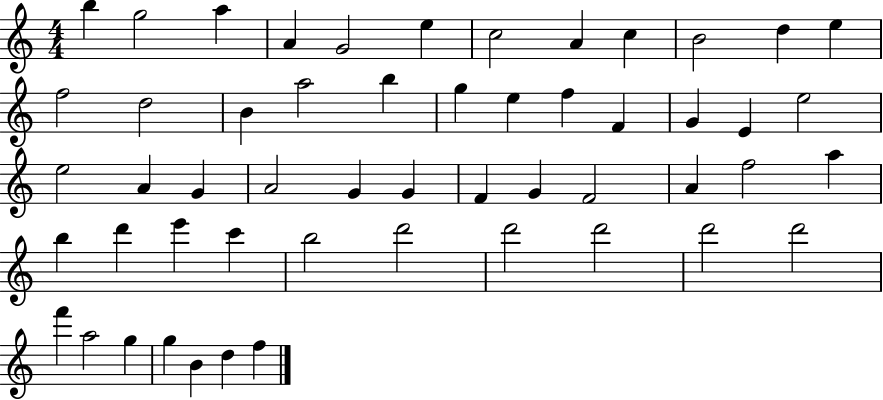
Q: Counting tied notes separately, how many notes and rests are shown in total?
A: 53